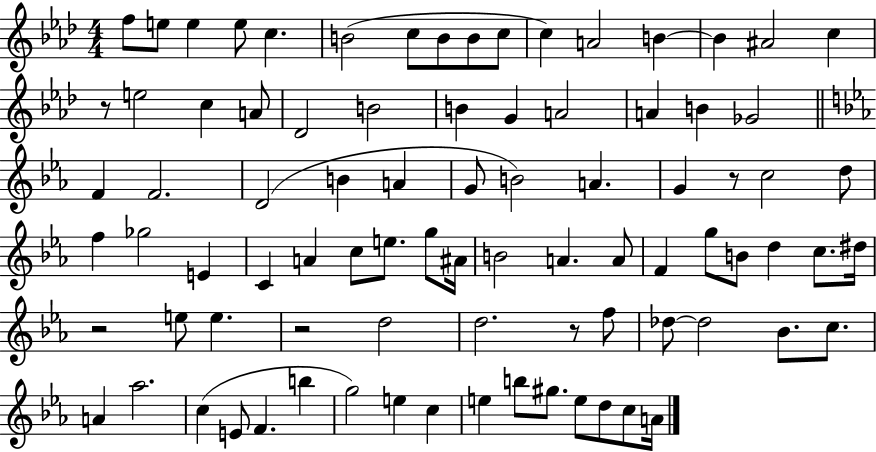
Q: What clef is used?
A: treble